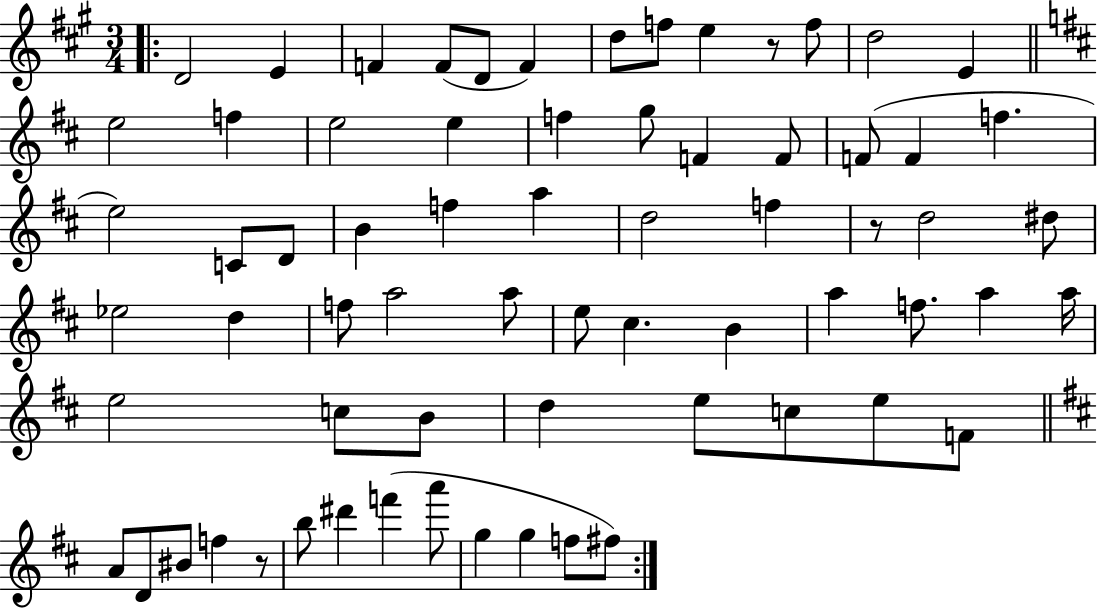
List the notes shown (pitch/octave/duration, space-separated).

D4/h E4/q F4/q F4/e D4/e F4/q D5/e F5/e E5/q R/e F5/e D5/h E4/q E5/h F5/q E5/h E5/q F5/q G5/e F4/q F4/e F4/e F4/q F5/q. E5/h C4/e D4/e B4/q F5/q A5/q D5/h F5/q R/e D5/h D#5/e Eb5/h D5/q F5/e A5/h A5/e E5/e C#5/q. B4/q A5/q F5/e. A5/q A5/s E5/h C5/e B4/e D5/q E5/e C5/e E5/e F4/e A4/e D4/e B#4/e F5/q R/e B5/e D#6/q F6/q A6/e G5/q G5/q F5/e F#5/e